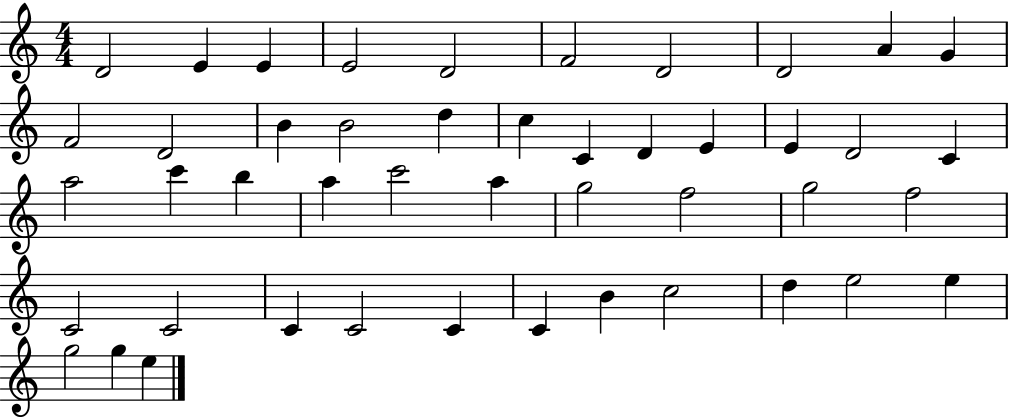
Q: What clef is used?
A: treble